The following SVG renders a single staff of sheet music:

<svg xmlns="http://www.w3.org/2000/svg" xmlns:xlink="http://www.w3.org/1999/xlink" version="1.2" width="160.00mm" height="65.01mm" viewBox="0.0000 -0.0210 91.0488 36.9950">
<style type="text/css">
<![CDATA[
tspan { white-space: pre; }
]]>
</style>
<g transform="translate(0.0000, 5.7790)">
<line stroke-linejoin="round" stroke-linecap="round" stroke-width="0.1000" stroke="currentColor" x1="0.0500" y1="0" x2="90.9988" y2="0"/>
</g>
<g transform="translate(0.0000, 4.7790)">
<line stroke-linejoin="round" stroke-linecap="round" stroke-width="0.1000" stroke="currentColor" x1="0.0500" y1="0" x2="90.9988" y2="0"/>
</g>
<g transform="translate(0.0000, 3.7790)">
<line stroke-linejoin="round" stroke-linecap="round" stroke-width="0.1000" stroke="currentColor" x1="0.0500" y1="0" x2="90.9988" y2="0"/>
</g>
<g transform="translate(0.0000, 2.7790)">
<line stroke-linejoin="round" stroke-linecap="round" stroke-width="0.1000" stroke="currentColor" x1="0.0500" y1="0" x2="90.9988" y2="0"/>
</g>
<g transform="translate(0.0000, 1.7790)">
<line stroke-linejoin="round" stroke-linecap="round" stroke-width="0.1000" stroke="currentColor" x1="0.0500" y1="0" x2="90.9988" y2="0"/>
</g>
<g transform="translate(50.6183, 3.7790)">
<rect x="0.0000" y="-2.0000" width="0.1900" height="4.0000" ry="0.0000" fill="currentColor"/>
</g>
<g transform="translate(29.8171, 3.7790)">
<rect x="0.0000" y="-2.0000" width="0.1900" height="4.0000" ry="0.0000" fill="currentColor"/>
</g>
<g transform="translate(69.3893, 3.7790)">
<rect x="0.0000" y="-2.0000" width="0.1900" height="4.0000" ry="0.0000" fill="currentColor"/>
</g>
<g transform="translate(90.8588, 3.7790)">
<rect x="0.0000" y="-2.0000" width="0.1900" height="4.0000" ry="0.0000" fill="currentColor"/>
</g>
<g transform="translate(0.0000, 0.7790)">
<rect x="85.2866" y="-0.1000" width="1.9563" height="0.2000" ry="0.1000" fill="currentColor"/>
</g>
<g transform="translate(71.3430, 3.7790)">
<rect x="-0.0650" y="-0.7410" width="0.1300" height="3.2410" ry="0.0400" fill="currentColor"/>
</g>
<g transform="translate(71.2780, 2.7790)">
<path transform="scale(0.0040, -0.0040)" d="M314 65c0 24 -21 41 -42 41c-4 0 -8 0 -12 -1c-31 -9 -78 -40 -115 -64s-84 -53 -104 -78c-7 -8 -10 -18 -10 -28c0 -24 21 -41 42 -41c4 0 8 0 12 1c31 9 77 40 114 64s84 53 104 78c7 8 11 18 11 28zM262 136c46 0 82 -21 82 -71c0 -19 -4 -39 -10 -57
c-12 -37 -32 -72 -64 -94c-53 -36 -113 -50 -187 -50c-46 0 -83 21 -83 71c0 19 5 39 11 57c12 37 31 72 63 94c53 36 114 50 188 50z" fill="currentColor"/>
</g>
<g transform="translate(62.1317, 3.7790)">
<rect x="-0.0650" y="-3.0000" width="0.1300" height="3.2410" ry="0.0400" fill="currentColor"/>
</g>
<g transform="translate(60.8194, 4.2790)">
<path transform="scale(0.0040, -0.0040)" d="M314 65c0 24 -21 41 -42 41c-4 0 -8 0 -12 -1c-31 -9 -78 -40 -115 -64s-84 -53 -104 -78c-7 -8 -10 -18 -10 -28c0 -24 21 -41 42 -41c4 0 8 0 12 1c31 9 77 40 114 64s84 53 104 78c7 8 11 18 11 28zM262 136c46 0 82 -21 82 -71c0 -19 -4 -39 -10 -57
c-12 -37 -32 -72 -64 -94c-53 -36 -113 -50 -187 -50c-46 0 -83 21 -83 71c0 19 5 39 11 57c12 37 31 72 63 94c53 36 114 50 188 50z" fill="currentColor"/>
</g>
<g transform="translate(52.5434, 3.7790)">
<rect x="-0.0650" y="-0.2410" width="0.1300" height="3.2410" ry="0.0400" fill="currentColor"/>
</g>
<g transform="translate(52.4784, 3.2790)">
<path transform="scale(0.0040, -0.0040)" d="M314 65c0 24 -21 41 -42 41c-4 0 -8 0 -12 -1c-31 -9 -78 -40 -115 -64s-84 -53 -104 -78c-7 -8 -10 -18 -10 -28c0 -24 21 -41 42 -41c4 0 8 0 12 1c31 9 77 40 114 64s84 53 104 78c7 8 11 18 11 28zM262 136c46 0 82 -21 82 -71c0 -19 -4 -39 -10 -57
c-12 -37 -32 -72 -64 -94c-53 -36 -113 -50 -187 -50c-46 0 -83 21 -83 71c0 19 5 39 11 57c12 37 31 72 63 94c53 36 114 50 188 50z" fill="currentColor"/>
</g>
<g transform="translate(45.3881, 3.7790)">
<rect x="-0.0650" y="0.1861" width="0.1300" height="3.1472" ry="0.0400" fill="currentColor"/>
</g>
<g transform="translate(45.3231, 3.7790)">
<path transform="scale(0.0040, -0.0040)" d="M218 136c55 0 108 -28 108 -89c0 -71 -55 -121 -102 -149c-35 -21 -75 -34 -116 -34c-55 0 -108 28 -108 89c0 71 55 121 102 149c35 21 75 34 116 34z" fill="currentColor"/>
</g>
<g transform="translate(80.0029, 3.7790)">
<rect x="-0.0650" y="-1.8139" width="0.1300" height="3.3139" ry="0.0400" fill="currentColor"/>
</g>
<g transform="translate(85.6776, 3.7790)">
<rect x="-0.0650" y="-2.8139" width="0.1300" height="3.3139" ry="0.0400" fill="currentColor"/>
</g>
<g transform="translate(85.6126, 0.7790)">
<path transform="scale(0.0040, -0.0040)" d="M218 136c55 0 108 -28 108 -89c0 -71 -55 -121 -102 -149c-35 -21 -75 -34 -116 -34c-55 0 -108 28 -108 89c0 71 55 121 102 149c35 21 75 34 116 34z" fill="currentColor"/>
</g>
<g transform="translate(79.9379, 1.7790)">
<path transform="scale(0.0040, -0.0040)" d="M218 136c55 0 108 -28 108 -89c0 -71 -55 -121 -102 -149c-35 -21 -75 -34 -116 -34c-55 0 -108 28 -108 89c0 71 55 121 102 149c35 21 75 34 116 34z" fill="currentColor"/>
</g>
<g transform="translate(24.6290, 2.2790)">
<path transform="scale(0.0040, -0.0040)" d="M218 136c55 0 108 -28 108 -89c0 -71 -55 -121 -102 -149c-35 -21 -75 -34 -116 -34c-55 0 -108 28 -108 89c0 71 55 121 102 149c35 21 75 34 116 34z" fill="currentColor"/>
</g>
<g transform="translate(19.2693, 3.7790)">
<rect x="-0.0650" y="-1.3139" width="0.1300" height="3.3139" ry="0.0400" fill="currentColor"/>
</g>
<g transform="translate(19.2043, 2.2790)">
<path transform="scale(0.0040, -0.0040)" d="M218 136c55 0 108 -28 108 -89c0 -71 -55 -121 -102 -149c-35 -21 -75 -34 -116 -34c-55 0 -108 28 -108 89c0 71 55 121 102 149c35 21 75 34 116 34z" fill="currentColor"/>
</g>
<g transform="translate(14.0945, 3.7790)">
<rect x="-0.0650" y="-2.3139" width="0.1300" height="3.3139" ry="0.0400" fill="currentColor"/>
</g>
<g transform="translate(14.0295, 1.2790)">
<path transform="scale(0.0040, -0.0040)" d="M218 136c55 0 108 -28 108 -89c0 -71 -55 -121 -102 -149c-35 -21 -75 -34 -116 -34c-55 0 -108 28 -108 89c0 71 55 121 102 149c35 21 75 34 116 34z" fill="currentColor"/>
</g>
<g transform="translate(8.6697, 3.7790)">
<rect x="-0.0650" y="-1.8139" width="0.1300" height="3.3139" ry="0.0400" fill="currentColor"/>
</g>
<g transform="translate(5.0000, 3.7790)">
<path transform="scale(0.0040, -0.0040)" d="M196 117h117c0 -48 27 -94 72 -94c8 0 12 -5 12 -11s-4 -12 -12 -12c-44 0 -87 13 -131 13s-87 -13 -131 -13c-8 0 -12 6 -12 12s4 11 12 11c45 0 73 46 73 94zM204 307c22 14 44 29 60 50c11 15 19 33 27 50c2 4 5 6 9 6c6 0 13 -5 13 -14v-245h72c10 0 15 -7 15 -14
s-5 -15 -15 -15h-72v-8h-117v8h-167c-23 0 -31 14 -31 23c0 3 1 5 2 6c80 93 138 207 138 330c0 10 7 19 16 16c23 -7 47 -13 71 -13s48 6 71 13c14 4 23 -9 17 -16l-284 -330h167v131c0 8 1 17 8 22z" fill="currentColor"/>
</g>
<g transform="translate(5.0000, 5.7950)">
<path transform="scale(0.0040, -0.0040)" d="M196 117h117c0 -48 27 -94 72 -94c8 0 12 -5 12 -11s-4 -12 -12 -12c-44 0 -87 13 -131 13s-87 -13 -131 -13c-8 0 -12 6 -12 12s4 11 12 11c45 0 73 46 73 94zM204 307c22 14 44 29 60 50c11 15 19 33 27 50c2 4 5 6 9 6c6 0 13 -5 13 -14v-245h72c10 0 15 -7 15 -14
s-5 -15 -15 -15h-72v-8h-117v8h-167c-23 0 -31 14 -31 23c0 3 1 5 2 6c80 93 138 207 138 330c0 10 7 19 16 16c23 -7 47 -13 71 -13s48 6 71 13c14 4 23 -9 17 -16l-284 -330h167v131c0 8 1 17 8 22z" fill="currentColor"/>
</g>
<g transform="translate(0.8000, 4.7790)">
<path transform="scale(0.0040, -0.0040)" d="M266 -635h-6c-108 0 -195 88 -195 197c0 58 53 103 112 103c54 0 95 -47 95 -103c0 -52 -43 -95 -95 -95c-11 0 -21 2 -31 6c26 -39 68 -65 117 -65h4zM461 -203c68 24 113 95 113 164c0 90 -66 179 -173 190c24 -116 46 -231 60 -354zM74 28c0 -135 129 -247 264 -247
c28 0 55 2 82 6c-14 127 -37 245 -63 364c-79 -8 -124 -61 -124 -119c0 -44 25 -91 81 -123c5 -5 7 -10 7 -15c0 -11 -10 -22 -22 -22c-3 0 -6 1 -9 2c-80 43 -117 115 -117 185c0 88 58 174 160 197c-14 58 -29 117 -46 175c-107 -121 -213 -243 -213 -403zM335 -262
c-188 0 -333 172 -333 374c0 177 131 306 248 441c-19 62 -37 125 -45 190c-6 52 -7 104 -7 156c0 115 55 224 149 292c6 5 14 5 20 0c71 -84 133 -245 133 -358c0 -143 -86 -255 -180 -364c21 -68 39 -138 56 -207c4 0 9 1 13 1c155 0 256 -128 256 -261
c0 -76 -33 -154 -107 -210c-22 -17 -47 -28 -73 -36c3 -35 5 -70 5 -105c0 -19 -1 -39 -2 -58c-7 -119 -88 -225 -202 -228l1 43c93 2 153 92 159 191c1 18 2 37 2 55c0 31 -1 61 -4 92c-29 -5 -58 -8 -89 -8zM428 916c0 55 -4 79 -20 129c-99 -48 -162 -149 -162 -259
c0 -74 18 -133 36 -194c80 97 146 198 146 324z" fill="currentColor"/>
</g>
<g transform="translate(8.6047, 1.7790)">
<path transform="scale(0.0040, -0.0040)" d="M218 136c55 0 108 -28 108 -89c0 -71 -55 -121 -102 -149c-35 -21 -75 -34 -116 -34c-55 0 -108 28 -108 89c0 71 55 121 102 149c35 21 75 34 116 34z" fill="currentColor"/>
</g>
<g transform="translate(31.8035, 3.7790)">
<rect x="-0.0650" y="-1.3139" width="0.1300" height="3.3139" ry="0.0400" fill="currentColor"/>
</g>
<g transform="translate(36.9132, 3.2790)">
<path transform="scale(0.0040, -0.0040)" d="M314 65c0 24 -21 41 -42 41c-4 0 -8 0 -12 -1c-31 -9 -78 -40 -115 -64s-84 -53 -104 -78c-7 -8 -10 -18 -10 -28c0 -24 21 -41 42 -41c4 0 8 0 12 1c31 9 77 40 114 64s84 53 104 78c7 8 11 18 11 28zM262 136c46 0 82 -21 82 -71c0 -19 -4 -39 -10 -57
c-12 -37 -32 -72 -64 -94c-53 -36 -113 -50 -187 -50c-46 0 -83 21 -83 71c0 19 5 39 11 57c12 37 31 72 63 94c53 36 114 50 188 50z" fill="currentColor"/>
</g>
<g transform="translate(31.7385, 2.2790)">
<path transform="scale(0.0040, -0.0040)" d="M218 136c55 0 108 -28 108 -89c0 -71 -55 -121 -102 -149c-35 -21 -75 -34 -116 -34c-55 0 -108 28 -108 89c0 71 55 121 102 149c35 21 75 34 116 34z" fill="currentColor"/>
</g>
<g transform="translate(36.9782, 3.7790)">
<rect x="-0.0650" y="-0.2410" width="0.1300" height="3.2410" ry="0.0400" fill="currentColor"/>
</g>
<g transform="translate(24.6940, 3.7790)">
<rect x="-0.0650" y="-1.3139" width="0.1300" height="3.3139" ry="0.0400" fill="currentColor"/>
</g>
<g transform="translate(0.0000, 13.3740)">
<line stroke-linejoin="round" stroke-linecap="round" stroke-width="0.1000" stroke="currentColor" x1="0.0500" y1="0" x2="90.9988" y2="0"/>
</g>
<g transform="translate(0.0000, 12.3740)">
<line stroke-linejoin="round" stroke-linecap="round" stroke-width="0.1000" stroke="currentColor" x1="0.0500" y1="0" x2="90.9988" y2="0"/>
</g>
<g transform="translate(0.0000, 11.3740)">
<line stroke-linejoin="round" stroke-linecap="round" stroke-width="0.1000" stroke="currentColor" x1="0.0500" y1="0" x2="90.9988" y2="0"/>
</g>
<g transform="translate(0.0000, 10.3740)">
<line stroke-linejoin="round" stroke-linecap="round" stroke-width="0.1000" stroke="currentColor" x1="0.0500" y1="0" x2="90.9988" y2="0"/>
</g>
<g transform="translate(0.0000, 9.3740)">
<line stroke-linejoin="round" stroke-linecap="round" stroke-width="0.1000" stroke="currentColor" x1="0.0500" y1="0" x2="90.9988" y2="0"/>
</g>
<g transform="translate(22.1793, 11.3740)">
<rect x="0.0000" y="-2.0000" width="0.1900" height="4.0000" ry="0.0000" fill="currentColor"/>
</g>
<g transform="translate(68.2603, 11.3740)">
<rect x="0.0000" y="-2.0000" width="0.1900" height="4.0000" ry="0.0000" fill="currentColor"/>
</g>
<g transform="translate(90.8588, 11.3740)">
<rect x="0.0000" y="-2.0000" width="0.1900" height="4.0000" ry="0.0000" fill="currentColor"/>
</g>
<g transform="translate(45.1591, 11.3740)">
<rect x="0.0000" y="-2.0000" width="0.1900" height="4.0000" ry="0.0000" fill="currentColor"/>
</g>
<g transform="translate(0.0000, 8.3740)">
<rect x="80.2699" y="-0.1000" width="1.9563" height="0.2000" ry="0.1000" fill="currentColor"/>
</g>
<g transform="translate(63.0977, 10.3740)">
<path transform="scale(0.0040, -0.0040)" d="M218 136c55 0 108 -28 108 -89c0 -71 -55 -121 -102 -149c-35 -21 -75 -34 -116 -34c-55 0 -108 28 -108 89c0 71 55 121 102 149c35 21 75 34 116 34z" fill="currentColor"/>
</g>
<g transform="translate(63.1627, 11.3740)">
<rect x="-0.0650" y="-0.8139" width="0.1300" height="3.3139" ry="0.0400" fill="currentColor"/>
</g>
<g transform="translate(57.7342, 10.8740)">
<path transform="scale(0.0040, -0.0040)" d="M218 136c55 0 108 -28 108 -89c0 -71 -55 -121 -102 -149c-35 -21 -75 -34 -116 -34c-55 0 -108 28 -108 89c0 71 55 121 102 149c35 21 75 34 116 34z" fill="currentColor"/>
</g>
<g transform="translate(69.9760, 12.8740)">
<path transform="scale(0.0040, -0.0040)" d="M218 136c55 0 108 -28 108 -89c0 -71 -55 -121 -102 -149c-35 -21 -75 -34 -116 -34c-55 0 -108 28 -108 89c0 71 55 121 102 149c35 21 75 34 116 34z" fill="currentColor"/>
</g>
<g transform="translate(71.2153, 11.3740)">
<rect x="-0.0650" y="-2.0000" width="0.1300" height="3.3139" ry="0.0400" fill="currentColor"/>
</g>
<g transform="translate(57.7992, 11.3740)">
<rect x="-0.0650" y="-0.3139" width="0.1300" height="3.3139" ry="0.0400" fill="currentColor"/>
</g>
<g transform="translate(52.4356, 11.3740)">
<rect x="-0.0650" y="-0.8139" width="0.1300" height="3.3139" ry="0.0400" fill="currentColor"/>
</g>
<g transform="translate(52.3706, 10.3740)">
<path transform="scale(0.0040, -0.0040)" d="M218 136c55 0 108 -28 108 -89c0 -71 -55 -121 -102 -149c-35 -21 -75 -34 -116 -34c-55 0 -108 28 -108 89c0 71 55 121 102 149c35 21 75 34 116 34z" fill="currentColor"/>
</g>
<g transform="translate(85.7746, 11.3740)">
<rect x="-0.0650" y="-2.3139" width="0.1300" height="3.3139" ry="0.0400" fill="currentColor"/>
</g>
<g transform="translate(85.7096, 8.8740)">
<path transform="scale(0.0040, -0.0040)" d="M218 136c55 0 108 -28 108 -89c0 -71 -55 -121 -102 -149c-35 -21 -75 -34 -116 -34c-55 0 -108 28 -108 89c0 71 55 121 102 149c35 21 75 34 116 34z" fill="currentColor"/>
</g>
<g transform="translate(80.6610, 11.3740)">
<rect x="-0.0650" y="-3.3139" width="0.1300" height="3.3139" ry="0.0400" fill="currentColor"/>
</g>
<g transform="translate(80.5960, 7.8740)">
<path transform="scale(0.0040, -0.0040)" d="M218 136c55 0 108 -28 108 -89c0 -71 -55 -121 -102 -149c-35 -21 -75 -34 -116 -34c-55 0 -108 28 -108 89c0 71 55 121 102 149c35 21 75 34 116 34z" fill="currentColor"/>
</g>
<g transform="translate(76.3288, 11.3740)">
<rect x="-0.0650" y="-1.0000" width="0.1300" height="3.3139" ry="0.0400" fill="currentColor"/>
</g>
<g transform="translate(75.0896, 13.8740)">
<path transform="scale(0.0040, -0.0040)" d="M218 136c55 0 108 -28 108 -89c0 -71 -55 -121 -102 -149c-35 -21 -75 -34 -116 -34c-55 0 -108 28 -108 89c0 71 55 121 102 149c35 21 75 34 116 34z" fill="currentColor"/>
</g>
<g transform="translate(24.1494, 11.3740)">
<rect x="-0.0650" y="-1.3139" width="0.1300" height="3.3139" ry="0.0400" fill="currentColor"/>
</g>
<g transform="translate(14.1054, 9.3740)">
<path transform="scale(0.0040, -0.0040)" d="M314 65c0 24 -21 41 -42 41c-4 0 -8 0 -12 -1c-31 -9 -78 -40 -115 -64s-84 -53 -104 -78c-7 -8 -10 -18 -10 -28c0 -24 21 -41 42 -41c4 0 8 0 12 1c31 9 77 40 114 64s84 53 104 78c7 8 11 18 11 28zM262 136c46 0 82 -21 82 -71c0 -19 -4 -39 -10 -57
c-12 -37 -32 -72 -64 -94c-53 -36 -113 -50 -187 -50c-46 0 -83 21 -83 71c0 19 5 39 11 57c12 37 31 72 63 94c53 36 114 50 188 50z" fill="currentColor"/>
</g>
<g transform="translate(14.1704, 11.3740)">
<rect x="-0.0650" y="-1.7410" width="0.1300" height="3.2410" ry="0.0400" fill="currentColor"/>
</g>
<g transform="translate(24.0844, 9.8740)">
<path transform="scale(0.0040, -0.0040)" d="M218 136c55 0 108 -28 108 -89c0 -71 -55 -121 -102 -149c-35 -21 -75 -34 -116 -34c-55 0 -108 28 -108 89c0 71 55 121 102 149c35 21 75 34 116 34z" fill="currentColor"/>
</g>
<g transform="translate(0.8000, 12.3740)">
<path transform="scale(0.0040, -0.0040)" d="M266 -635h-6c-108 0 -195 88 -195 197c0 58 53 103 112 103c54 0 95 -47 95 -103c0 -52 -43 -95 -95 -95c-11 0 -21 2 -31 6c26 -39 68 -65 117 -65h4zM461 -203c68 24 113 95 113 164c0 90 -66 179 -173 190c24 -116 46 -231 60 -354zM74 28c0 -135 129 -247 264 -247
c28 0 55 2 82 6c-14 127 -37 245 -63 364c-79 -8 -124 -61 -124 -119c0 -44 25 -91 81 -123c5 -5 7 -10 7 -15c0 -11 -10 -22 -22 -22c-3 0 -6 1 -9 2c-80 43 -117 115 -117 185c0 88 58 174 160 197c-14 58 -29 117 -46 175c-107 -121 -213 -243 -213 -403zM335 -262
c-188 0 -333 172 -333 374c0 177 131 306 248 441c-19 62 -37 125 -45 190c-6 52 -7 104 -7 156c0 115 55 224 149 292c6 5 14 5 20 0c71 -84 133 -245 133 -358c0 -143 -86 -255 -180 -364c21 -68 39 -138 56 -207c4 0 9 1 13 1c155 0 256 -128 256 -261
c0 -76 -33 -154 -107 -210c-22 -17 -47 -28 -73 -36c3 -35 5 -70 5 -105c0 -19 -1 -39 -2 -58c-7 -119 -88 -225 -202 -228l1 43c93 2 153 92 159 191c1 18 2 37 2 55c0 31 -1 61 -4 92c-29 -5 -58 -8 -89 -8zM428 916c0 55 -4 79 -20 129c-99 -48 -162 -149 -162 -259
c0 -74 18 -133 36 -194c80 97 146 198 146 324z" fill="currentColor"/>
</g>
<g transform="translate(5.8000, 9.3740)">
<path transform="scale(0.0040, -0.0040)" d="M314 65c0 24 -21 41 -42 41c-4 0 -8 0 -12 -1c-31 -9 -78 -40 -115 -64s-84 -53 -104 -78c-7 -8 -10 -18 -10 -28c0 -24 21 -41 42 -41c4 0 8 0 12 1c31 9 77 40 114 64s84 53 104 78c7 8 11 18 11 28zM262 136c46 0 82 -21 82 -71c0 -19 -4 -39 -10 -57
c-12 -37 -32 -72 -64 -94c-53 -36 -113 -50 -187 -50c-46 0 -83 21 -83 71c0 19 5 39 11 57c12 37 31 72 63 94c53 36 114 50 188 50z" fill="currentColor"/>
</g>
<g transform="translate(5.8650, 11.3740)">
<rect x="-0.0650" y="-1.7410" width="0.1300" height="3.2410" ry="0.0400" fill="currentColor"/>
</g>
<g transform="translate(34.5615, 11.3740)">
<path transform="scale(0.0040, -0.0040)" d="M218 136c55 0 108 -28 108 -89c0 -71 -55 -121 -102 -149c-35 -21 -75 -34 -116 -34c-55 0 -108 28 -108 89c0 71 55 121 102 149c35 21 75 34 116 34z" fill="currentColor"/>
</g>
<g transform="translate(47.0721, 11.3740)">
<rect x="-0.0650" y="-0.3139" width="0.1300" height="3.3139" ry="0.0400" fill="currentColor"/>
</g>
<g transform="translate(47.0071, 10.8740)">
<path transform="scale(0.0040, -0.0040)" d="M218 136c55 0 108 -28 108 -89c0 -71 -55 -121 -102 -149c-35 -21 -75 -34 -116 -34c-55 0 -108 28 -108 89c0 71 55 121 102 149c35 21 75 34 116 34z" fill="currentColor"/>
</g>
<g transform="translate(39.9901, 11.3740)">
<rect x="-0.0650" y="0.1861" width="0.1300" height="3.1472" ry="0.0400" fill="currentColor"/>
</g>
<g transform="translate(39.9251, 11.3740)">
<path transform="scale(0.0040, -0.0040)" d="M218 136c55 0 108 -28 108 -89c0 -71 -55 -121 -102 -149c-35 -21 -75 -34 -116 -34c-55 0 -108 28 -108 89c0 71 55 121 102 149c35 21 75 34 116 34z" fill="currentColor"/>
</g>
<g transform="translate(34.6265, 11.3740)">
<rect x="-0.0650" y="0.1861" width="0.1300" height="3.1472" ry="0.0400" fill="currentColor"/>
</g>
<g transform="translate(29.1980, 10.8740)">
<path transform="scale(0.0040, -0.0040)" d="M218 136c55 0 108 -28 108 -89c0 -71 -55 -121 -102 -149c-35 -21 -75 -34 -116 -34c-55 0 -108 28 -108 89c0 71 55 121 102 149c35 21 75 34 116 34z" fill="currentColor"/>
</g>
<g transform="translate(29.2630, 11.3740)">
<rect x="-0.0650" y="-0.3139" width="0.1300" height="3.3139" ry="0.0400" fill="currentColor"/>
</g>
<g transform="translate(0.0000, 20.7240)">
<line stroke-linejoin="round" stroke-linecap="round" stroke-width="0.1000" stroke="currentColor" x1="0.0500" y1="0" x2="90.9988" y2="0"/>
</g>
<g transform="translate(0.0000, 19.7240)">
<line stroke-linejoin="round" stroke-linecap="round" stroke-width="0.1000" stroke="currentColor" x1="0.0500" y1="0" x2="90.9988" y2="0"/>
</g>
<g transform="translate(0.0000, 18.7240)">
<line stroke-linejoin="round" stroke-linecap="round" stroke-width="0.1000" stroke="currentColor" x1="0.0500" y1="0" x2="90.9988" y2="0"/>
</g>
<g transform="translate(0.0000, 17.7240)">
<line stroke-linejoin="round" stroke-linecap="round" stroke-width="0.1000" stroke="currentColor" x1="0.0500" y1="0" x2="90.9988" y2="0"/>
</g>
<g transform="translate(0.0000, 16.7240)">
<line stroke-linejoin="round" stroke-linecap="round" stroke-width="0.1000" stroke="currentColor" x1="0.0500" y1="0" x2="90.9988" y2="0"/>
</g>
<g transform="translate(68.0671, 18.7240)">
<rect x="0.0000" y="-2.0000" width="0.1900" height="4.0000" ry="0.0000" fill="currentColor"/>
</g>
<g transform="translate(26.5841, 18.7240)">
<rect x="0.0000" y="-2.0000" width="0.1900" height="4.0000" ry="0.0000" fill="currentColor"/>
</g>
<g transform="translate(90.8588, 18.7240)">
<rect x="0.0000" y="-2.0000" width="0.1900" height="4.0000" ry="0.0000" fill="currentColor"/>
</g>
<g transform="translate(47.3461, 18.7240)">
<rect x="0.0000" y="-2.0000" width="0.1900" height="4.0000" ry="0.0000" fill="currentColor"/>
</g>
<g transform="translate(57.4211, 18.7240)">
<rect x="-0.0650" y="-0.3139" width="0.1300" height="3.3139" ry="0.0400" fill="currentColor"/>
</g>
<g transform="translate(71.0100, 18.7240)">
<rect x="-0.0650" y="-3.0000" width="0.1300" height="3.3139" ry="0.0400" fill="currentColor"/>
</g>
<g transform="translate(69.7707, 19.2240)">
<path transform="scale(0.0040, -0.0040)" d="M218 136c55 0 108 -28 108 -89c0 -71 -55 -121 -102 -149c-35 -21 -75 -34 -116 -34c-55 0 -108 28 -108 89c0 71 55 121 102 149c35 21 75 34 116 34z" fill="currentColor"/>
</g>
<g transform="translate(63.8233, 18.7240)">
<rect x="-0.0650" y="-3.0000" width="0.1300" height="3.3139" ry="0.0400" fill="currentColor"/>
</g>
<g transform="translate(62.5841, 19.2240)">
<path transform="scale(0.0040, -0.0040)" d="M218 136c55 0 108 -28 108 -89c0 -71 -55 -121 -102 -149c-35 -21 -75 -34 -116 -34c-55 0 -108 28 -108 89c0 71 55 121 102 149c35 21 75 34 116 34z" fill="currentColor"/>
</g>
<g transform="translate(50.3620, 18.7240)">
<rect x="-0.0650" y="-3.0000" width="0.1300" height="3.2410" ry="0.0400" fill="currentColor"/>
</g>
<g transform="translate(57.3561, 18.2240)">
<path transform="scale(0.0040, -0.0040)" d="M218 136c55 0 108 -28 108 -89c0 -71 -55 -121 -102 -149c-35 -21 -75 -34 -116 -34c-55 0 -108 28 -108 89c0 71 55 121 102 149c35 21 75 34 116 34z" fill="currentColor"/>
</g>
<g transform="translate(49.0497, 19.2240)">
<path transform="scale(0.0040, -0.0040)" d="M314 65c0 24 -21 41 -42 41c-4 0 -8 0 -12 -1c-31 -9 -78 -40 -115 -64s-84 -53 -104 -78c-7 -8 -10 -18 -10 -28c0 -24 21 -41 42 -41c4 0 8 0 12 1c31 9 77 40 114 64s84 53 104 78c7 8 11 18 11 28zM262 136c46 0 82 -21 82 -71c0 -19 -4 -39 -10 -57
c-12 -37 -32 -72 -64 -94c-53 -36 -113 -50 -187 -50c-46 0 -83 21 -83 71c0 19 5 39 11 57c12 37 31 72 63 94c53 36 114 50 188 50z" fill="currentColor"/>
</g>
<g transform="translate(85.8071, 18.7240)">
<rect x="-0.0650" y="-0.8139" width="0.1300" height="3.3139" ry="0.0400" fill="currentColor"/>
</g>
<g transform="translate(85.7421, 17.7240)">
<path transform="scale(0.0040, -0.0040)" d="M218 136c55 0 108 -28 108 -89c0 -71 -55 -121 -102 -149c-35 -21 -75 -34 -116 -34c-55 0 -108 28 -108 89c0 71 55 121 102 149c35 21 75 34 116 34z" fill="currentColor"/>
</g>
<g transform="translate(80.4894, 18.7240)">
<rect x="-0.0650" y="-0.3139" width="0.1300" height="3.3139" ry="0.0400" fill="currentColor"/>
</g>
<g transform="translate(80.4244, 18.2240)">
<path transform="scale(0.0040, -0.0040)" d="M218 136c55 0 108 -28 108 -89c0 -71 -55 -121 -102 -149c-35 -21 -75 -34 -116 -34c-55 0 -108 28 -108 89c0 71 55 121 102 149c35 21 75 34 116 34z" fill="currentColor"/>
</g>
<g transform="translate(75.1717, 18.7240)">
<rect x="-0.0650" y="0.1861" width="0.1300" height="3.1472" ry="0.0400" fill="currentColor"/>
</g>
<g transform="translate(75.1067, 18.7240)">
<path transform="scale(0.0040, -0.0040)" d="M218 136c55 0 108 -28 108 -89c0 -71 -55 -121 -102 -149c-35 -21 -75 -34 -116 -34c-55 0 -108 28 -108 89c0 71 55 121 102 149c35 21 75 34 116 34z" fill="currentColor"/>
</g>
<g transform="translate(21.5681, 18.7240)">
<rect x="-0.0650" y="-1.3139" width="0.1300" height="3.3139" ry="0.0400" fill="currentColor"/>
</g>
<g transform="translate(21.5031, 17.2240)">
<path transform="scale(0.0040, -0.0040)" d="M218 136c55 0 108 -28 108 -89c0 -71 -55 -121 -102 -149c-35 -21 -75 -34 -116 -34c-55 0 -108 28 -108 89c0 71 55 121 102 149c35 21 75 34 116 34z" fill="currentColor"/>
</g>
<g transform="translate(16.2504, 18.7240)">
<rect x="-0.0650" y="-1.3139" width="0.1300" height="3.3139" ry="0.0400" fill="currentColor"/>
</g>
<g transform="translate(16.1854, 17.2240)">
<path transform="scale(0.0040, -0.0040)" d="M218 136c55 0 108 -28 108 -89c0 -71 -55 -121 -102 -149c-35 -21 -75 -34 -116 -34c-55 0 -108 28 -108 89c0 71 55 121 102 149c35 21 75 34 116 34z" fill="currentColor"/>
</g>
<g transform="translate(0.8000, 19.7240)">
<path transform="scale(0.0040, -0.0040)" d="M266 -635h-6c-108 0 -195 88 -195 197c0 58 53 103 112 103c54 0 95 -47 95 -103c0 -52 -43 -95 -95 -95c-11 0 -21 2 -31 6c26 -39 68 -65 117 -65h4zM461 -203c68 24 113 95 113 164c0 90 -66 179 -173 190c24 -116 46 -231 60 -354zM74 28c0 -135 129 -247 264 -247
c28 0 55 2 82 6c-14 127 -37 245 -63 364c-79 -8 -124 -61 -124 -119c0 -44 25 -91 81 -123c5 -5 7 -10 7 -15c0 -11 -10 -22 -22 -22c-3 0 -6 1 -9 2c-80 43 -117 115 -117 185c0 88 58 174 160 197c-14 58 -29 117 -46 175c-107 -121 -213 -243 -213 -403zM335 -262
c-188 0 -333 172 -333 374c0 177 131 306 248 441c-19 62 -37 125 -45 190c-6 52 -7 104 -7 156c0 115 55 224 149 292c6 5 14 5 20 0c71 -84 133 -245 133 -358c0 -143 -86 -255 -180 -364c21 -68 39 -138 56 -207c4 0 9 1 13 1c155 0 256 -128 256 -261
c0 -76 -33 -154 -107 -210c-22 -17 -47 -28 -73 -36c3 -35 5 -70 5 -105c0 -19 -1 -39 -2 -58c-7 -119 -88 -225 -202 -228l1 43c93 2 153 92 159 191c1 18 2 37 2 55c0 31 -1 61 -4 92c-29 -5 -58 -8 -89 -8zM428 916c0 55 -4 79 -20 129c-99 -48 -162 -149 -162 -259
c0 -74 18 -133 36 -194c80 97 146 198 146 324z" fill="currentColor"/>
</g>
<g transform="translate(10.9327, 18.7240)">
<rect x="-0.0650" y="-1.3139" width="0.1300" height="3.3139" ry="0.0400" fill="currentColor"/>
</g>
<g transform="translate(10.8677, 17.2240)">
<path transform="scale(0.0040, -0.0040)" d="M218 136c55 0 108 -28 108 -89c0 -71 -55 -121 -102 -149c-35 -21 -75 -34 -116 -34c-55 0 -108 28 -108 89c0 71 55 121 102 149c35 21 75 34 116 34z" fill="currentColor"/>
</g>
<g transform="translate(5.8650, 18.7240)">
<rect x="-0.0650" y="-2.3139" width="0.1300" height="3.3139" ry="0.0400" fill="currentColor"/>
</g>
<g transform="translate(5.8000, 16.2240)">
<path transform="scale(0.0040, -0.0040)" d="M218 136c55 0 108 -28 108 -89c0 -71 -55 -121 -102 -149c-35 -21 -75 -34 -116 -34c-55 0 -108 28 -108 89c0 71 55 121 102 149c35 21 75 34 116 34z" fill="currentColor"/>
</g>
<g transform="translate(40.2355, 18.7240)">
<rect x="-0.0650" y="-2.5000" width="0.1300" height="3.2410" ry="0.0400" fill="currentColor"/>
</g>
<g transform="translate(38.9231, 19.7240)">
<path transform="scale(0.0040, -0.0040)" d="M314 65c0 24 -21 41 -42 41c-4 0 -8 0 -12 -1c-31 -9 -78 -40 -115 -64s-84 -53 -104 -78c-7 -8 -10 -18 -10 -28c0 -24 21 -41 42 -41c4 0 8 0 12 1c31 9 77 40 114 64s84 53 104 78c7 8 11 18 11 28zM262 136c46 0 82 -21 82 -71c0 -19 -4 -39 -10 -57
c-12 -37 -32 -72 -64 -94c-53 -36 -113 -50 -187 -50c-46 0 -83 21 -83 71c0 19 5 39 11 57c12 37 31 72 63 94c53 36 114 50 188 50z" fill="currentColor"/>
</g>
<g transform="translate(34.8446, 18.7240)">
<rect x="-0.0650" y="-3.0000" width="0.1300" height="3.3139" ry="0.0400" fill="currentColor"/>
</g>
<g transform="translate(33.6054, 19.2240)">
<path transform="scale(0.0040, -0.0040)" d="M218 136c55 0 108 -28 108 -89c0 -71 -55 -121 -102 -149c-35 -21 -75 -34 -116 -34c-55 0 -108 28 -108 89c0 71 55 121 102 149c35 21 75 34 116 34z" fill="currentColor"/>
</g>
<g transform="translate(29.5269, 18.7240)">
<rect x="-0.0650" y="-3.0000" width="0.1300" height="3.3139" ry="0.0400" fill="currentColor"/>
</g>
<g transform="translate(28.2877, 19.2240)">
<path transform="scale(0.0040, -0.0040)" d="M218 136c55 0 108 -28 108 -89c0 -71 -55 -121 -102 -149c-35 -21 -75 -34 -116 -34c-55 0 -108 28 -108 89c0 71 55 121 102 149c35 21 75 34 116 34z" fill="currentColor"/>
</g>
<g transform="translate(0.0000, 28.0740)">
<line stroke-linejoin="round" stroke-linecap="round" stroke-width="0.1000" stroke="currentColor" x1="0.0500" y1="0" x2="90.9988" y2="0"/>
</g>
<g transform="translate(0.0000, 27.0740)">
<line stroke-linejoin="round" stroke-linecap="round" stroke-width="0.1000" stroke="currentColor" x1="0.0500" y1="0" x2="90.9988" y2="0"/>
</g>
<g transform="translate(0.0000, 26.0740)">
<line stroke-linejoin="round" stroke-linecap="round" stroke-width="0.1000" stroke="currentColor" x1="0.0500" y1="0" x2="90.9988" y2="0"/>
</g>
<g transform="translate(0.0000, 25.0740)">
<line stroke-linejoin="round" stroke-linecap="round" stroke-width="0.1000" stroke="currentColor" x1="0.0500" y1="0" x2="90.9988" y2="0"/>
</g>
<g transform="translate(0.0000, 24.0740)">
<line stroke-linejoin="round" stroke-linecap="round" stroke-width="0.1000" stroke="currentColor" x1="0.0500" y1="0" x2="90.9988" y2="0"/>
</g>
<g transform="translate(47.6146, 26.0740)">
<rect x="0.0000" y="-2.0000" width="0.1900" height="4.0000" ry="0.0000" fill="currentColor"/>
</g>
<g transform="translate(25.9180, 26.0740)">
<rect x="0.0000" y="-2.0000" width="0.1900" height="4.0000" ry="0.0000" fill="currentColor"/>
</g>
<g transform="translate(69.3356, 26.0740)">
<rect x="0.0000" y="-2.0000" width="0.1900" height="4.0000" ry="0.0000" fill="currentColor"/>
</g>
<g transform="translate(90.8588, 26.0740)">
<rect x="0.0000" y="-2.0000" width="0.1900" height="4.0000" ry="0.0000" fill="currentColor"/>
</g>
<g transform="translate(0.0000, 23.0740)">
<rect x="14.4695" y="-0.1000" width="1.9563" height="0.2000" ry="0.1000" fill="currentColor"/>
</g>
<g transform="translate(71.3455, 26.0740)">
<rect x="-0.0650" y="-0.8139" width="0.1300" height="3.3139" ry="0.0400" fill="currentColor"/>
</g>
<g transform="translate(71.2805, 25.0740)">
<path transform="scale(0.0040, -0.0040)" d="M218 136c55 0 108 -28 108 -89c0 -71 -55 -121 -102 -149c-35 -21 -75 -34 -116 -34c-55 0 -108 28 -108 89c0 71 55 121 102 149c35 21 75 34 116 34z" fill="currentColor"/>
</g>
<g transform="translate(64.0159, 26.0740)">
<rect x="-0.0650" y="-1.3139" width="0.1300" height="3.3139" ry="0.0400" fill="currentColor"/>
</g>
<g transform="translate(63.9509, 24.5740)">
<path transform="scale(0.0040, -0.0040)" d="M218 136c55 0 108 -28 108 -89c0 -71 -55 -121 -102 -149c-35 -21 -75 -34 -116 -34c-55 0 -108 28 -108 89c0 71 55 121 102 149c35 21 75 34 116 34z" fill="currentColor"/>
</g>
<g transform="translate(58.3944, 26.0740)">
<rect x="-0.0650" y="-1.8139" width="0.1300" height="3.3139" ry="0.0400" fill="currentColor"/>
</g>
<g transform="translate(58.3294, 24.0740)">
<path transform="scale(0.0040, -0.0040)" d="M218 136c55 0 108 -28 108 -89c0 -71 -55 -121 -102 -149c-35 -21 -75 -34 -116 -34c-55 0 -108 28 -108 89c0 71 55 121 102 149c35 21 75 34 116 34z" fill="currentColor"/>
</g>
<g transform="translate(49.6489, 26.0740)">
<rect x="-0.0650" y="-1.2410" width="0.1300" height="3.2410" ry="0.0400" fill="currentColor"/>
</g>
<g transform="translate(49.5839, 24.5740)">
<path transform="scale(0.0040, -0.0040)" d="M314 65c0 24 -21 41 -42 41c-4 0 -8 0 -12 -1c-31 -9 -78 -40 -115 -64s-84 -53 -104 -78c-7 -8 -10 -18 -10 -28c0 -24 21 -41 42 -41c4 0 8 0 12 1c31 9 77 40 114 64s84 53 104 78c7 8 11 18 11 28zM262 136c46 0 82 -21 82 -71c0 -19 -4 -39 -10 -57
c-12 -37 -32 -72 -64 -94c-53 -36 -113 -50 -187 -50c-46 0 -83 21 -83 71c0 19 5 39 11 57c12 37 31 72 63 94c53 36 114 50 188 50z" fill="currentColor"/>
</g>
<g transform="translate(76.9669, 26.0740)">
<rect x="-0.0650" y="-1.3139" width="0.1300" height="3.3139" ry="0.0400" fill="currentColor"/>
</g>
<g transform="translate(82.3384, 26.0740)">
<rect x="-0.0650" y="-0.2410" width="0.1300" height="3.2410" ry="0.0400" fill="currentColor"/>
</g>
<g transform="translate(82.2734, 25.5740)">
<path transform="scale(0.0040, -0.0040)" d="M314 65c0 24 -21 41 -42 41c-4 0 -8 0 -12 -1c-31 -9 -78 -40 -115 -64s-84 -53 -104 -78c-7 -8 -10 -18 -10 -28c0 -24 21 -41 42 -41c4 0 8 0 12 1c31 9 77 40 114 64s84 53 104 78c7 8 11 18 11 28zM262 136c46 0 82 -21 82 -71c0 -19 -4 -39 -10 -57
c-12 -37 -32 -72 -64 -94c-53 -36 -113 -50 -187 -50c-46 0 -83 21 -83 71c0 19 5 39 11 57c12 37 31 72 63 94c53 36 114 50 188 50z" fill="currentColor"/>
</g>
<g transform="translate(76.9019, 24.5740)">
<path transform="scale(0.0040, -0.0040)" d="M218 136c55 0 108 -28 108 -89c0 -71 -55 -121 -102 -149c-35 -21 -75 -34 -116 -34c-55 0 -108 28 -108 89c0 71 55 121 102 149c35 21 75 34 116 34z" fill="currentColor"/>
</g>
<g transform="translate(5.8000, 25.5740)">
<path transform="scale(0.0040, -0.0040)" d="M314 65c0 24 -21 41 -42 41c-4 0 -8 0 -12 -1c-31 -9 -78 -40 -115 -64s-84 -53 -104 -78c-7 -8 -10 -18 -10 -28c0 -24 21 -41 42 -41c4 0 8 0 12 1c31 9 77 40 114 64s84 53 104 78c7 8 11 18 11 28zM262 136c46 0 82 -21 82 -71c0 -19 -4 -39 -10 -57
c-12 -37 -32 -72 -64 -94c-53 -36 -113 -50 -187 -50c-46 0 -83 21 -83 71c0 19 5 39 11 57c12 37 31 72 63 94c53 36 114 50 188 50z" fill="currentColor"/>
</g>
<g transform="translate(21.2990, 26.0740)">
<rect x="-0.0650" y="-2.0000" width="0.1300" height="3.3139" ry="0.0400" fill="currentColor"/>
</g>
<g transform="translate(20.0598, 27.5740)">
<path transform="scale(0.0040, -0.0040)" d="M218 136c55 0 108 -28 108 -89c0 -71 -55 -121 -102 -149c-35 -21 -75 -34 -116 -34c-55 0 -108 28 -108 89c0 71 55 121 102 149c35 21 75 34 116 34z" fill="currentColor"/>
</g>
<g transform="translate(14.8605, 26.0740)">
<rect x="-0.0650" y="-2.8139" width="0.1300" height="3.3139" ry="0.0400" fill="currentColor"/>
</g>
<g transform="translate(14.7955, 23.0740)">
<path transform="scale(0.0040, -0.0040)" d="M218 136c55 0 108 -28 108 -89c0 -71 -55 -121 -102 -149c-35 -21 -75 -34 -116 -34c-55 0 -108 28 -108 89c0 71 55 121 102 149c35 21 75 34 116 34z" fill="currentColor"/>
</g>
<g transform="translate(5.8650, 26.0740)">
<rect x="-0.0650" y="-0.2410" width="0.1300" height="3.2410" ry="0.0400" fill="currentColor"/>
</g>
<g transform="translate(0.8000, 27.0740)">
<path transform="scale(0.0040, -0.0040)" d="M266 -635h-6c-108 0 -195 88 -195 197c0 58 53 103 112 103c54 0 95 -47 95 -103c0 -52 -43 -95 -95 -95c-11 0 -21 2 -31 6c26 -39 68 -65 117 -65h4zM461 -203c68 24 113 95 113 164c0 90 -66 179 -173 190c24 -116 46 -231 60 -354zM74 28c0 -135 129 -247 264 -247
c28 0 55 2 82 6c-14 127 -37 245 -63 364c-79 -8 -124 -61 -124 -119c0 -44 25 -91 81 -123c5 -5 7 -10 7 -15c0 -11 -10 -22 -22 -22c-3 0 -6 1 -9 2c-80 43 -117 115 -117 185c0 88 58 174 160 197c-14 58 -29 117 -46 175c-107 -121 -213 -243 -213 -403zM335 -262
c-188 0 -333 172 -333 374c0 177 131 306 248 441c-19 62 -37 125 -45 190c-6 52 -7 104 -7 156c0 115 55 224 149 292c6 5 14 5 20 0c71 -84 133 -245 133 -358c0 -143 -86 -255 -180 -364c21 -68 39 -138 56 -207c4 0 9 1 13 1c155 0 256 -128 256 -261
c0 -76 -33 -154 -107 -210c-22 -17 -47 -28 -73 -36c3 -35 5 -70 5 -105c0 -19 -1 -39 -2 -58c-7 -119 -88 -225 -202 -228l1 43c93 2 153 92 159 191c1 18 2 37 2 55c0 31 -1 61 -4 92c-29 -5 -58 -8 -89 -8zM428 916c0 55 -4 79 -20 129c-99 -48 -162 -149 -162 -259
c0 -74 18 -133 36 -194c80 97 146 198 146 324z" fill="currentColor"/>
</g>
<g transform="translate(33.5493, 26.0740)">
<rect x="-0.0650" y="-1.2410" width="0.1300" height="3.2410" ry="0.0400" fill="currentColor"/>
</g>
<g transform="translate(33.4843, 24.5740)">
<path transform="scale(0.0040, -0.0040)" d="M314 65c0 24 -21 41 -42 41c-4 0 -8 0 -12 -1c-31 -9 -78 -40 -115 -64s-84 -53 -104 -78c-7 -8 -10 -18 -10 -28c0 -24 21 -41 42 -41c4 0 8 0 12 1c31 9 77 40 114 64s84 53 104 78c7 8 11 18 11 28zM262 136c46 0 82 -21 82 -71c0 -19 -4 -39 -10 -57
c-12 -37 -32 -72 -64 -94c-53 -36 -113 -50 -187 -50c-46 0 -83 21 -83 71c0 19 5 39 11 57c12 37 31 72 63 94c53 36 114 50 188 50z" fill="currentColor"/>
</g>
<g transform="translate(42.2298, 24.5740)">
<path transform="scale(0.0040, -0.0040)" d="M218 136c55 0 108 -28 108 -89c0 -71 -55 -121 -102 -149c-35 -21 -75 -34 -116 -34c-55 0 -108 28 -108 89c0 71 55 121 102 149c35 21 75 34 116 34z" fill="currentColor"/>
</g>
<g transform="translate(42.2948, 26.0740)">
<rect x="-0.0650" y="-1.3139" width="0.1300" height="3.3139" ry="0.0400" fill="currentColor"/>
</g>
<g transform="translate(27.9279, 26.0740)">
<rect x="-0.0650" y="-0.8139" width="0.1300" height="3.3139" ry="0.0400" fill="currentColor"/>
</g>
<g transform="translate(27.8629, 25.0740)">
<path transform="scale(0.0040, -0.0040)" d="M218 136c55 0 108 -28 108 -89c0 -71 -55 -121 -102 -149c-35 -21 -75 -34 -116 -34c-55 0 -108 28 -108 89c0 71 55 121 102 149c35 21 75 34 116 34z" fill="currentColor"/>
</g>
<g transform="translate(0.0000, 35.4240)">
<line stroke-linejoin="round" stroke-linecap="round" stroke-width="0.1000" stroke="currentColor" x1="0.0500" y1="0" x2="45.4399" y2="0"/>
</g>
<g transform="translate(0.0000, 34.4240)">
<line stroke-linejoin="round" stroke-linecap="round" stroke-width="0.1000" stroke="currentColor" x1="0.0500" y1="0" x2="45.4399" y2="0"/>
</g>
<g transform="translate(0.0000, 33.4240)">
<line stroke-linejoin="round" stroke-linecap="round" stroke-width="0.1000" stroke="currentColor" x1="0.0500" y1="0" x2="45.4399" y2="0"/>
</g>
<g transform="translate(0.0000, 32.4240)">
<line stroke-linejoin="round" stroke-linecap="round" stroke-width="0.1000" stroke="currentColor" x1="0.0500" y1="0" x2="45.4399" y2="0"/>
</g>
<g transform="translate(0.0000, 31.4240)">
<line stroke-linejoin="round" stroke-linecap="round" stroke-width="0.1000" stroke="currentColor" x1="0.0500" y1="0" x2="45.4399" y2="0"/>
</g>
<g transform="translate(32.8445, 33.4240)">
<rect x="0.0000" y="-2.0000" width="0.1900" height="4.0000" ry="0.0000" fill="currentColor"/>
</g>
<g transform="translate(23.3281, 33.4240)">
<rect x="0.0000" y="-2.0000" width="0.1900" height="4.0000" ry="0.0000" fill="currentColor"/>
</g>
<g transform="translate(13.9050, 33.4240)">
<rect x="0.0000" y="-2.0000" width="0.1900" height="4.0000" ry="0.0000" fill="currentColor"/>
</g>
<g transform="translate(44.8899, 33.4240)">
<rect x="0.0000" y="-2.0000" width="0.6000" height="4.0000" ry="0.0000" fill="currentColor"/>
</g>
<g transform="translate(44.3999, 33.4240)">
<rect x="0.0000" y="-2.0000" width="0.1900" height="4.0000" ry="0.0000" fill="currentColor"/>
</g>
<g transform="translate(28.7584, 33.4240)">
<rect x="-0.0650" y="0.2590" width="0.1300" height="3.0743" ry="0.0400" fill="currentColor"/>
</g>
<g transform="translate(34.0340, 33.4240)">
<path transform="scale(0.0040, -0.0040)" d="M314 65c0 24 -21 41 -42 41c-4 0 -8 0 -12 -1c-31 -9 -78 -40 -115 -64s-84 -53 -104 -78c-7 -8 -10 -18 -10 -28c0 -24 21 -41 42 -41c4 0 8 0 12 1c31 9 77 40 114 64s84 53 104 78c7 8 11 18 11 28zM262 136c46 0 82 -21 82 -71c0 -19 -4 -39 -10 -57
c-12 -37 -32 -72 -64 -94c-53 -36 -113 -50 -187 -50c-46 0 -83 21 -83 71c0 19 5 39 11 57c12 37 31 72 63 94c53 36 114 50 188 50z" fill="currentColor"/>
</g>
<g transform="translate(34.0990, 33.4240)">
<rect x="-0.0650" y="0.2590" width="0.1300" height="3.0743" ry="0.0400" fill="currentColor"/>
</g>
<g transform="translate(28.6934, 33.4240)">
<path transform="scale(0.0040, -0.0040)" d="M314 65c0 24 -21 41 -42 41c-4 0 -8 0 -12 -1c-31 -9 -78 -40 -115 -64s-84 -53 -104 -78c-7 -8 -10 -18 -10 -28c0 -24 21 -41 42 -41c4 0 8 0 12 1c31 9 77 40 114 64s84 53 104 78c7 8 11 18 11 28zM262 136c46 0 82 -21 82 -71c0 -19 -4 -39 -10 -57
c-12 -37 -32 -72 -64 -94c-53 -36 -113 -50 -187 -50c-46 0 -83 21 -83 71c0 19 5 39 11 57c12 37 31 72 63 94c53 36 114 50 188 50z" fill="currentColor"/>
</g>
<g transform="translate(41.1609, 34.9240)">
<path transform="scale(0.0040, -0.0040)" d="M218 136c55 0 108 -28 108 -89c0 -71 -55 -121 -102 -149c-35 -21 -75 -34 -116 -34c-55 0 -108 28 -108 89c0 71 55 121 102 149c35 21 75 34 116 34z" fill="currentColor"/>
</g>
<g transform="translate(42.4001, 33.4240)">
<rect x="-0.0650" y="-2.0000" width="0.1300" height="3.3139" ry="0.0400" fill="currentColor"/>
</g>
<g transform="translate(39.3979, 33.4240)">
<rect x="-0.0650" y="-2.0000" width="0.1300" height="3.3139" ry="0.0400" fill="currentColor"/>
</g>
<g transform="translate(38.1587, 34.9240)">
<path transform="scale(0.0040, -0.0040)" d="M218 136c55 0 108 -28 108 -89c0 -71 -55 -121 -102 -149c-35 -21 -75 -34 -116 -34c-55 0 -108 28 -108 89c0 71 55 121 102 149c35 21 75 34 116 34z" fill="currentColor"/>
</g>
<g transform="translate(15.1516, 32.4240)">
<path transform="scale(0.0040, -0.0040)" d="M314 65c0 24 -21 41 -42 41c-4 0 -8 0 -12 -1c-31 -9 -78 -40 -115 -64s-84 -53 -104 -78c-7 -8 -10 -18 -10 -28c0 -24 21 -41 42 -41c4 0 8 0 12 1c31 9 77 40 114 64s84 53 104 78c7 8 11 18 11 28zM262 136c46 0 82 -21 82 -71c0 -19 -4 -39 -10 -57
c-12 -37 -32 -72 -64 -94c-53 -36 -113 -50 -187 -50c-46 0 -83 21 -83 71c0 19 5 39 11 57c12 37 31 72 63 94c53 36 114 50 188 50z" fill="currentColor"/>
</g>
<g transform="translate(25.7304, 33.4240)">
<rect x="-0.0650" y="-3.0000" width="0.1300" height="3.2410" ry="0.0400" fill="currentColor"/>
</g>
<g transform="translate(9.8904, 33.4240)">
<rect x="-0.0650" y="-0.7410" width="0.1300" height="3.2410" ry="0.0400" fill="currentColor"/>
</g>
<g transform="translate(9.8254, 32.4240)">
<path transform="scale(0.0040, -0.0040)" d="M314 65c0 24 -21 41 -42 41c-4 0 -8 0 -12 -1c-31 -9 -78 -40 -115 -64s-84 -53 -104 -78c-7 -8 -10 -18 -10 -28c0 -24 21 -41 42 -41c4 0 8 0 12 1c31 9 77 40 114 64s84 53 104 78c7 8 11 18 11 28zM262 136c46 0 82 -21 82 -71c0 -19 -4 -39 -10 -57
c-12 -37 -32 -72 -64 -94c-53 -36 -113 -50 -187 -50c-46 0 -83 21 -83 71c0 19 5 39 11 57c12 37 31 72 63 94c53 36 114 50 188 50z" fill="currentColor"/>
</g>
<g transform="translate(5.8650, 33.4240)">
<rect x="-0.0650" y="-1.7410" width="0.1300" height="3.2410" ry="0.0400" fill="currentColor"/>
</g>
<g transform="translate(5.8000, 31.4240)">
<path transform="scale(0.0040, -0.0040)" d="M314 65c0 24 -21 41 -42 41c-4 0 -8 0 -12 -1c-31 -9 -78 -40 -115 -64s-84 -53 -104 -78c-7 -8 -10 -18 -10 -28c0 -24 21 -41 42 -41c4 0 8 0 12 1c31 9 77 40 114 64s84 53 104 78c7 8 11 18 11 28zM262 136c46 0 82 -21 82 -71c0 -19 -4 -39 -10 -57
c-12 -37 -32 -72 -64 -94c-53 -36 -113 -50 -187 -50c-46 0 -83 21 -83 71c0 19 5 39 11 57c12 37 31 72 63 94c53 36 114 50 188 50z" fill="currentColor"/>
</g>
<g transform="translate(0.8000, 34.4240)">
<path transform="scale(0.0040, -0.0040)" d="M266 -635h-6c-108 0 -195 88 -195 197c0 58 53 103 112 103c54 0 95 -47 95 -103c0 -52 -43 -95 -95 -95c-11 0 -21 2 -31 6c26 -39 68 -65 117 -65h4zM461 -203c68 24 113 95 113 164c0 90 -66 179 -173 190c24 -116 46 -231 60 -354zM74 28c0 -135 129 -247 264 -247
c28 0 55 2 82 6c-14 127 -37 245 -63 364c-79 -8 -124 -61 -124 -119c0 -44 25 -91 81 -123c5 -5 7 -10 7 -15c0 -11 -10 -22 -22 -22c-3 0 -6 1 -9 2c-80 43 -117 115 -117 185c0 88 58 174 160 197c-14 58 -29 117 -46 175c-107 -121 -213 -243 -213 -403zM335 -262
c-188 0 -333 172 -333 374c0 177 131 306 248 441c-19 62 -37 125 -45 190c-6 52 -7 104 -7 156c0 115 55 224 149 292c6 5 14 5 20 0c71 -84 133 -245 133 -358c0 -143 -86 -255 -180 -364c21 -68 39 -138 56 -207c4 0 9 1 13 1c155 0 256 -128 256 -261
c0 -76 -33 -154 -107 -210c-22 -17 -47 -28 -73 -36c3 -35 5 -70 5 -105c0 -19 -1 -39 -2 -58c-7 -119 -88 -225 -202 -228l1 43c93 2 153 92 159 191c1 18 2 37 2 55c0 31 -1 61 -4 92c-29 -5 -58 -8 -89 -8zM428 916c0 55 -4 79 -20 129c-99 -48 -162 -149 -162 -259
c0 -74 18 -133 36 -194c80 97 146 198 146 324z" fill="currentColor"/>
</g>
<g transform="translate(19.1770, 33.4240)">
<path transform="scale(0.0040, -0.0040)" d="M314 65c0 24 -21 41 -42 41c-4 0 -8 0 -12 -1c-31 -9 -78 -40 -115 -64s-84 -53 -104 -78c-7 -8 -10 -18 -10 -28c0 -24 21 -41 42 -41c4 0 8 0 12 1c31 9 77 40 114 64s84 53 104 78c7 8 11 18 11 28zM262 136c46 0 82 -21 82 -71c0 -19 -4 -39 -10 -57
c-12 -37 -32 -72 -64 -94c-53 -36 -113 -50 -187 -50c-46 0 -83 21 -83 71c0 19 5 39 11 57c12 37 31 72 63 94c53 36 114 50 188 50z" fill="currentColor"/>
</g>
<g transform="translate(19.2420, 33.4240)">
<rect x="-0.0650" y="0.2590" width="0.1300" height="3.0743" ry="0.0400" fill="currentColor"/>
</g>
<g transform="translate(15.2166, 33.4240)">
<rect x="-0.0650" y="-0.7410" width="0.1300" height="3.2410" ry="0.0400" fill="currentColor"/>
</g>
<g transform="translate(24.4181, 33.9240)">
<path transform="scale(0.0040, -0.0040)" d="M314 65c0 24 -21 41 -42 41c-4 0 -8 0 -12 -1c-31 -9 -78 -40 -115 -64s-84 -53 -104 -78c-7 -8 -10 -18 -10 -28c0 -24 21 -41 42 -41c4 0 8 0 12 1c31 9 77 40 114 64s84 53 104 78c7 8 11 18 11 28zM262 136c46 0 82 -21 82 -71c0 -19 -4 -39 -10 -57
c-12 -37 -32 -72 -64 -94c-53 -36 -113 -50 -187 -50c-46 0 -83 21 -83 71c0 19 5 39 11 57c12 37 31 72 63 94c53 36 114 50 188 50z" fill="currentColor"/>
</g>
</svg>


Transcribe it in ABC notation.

X:1
T:
M:4/4
L:1/8
K:C
f2 g2 e2 e2 | e2 c4 B2 | c4 A4 | d4 f2 a2 |
f4 f4 | e2 c2 B2 B2 | c2 d2 c2 d2 | F2 D2 b2 g2 |
g2 e2 e2 e2 | A2 A2 G4 | A4 c2 A2 | A2 B2 c2 d2 |
c4 a2 F2 | d2 e4 e2 | e4 f2 e2 | d2 e2 c4 |
f4 d4 | d4 B4 | A4 B4 | B4 F2 F2 |]